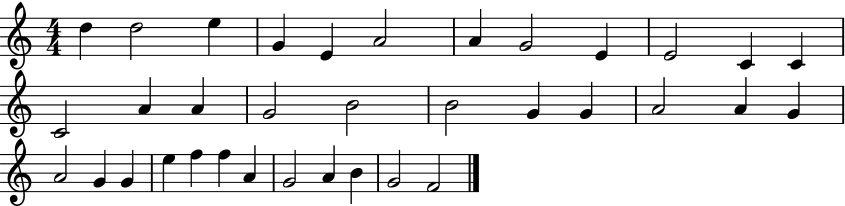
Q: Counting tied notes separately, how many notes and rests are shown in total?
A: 35